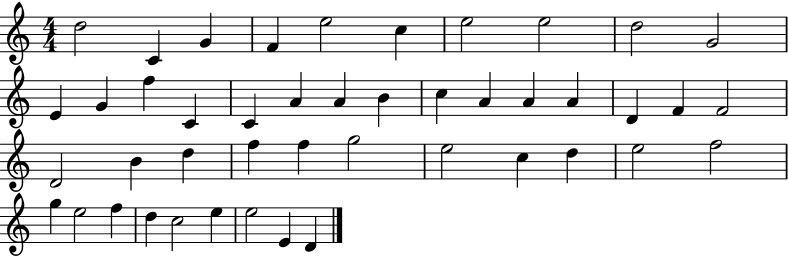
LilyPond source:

{
  \clef treble
  \numericTimeSignature
  \time 4/4
  \key c \major
  d''2 c'4 g'4 | f'4 e''2 c''4 | e''2 e''2 | d''2 g'2 | \break e'4 g'4 f''4 c'4 | c'4 a'4 a'4 b'4 | c''4 a'4 a'4 a'4 | d'4 f'4 f'2 | \break d'2 b'4 d''4 | f''4 f''4 g''2 | e''2 c''4 d''4 | e''2 f''2 | \break g''4 e''2 f''4 | d''4 c''2 e''4 | e''2 e'4 d'4 | \bar "|."
}